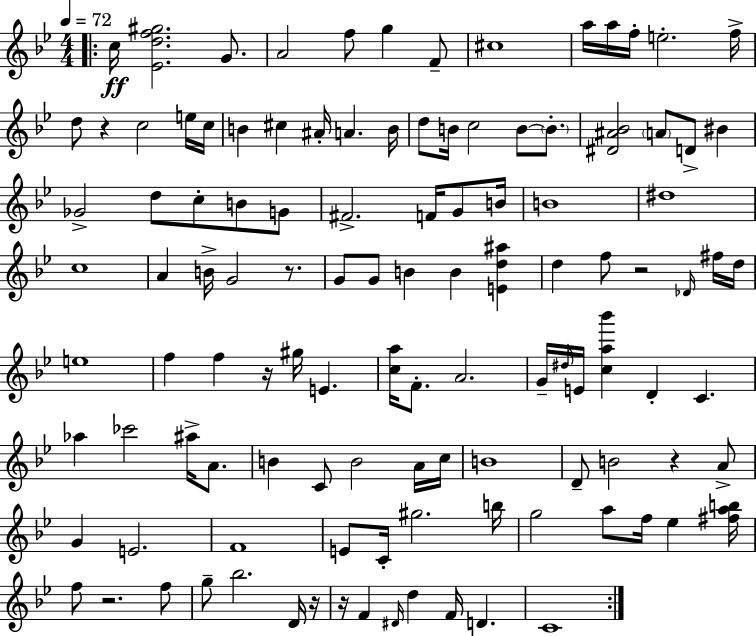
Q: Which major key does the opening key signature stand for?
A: Bb major